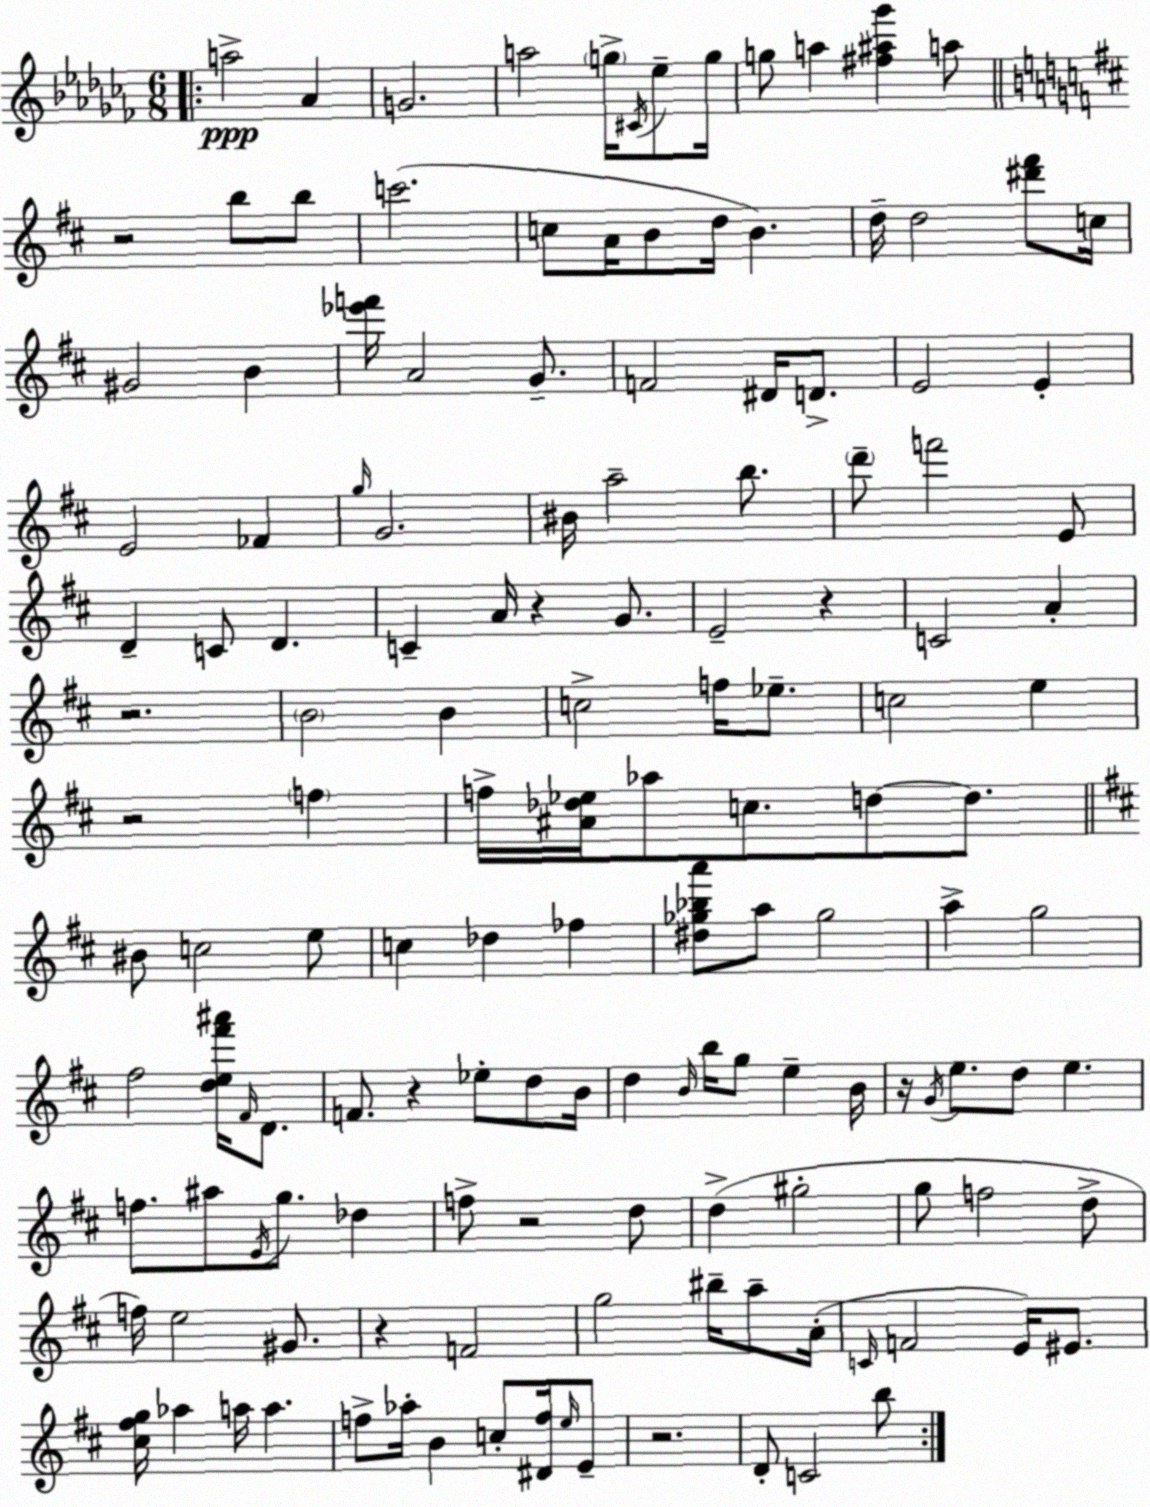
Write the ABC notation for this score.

X:1
T:
M:6/8
L:1/8
K:Abm
|: !ppp!!accent!=a4 _A2 | =G6 | =a4 !accent!=g/2 {/^C/2} !tenuto!e =g/2 | =g =a2 [^f^a_g']2 =a ||
K:D
z4 b b | (=c'6 | =c A/2 B d/2 B3) | !tenuto!d/2 d4 [^d'f'] =c/2 |
^G4 B2 | [_e'=f']/2 A4 !tenuto!G3/2 | =F4 ^D/2 !accent!=D3/2 | E4 .E2 |
E4 _F2 | {g/2} G6 | ^B/2 !tenuto!a4 =b3/2 | !tenuto!d' =f'4 E |
!tenuto!D2 =C D3 | !tenuto!=C2 A/2 z2 G3/2 | !tenuto!E4 z2 | =C4 .A2 |
z6 | B4 B2 | !accent!=c4 =f/2 !tenuto!_e3/2 | =c4 e2 |
z4 =f2 | !accent!=f/2 [^A_d_e]/2 _a =c3/2 =d- =d3/2 ||
K:D
^B =c4 e | =c2 _d2 _f2 | [^d_g_ba'] a _g4 | !accent!a2 g4 |
f4 [def'^a']/2 {F/2} D3/2 | =F3/2 z2 ._e d B/2 | d2 {B/2} b/2 g !tenuto!e2 B/2 | z/2 {/G/2} e3/2 d e3 |
=f3/2 ^a {/E/2} g3/2 _d2 | !accent!=f z4 d | (!accent!d2 .^g4 | g =f4 !accent!d |
=f/2) e4 ^G3/2 | z2 =F4 | g4 !tenuto!^b/2 !tenuto!a (.A/2 | {=C/2} =F4 E/2) ^E3/2 |
[cfg]/2 _a2 =a/2 =a3 | !accent!=f ._a/2 B2 .=c [^D=f]/2 {e/2} !tenuto!E | z6 | .D =C4 b :|